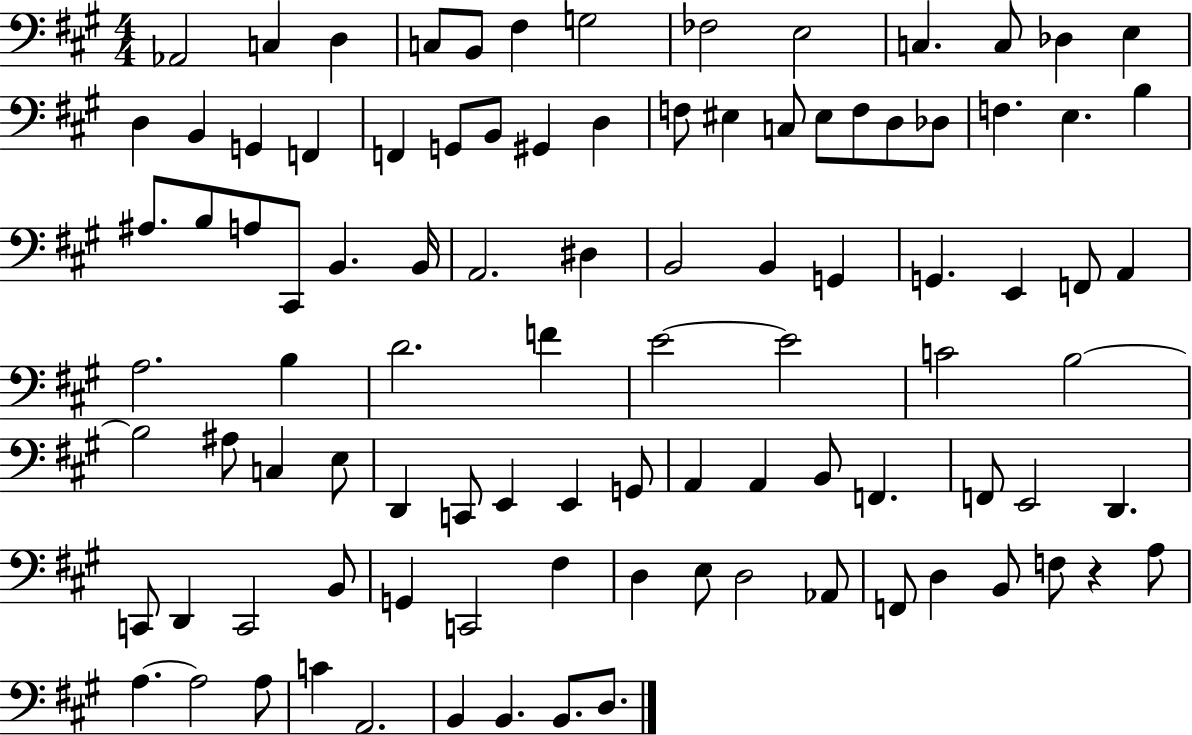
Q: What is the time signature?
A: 4/4